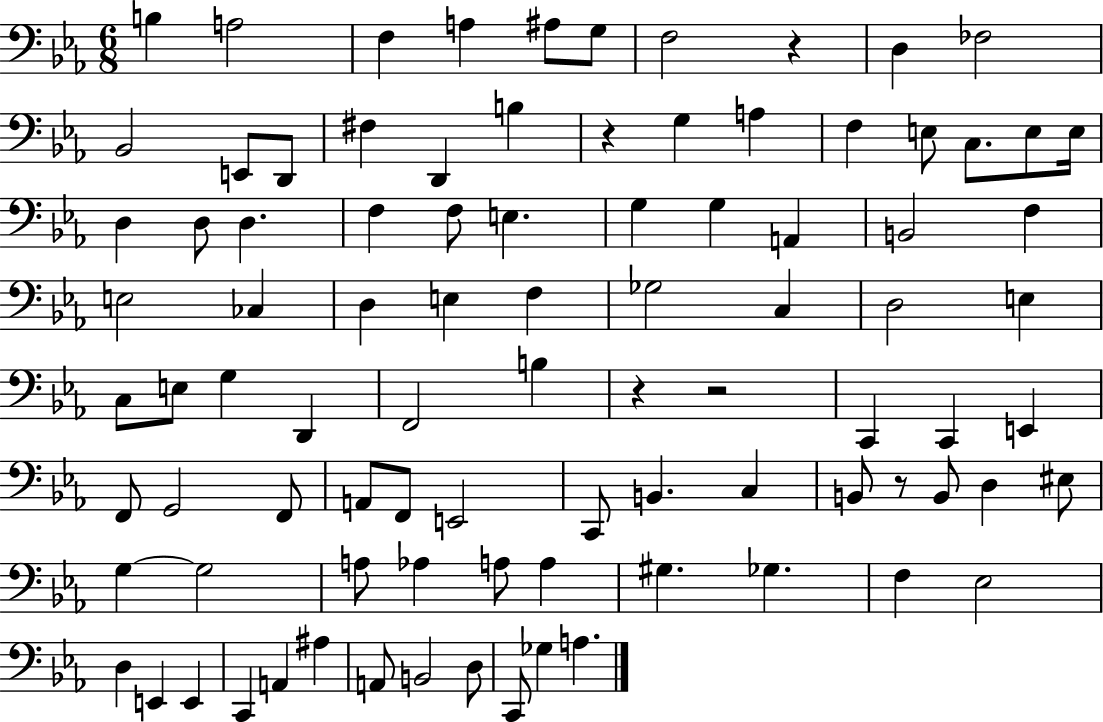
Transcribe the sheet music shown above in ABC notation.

X:1
T:
M:6/8
L:1/8
K:Eb clef=bass
=B,2 =A,4 | F,2 =A,2 ^A, G, | F,4 z2 | D,2 _F,4 |
B,,4 =E,, D,, | ^F,2 D,,2 =B,2 | z2 G,2 =A,2 | F,2 =E, C,3/2 =E, =E,/2 |
D,2 D, D,3 | F,2 F, =E,3 | G,2 G,2 =A,,2 | =B,,4 F,2 |
=E,4 _C,2 | D,2 =E,2 F,2 | _G,4 C,2 | D,4 =E,2 |
C, =E, G,2 D,,2 | F,,4 =B,2 | z2 z4 | C,,2 C,,2 =E,,2 |
F,, G,,4 F,, | =A,, F,, =E,,4 | C,, =B,,3 C,2 | =B,, z =B,, D,2 ^E, |
G,2- G,4 | =A, _A,2 =A, =A,2 | ^G,3 _G,3 | F,2 E,4 |
D,2 =E,,2 =E,,2 | C,,2 =A,,2 ^A,2 | =A,, =B,,4 D, | C,, _G,2 =A,3 |]